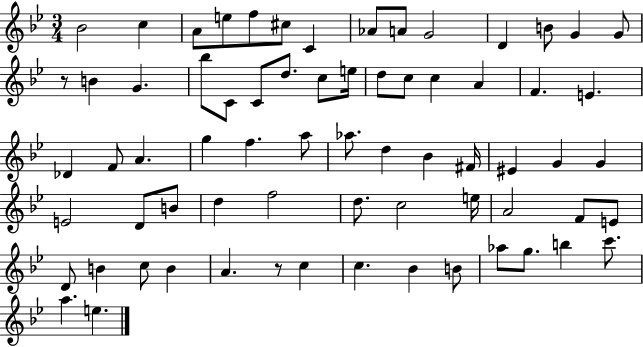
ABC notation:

X:1
T:
M:3/4
L:1/8
K:Bb
B4 c2 | A =e f ^c =C2 | _A =A G4 | D2 =B G2 G |
z =B2 G3 | b C C d3/2 c =e/2 | d c c2 A2 | F3 =E3 |
_D2 F A3 | g2 f3 a | _a3/2 d2 B2 ^F/2 | ^E2 G2 G2 |
=E4 D =B | d2 f4 | d3/2 c4 =e/2 | A4 F =E |
D =B2 c =B2 | A3 z c2 | c3 B2 =B | _a g3/2 =b2 c'3/2 |
a3 =e3 |]